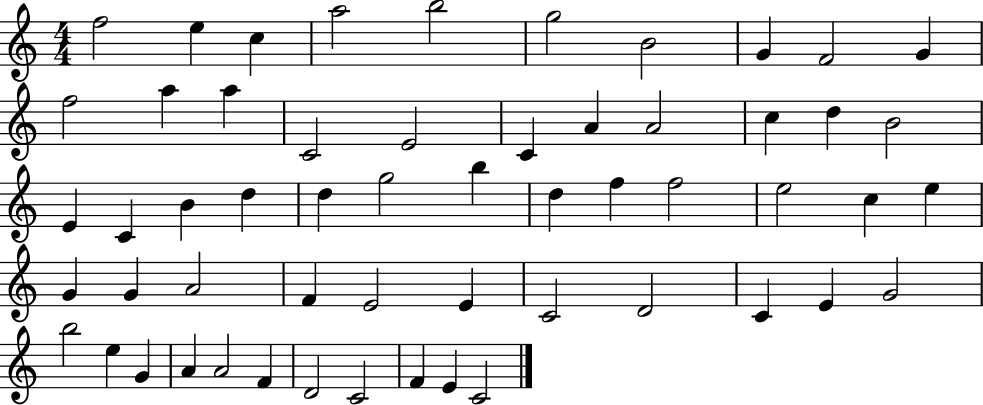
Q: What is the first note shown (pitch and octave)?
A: F5